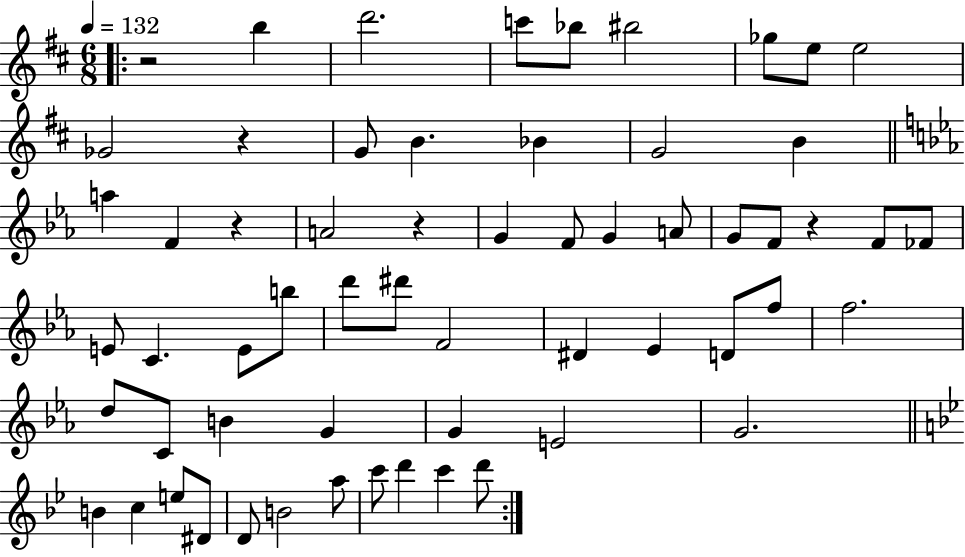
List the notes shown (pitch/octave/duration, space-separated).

R/h B5/q D6/h. C6/e Bb5/e B#5/h Gb5/e E5/e E5/h Gb4/h R/q G4/e B4/q. Bb4/q G4/h B4/q A5/q F4/q R/q A4/h R/q G4/q F4/e G4/q A4/e G4/e F4/e R/q F4/e Fb4/e E4/e C4/q. E4/e B5/e D6/e D#6/e F4/h D#4/q Eb4/q D4/e F5/e F5/h. D5/e C4/e B4/q G4/q G4/q E4/h G4/h. B4/q C5/q E5/e D#4/e D4/e B4/h A5/e C6/e D6/q C6/q D6/e